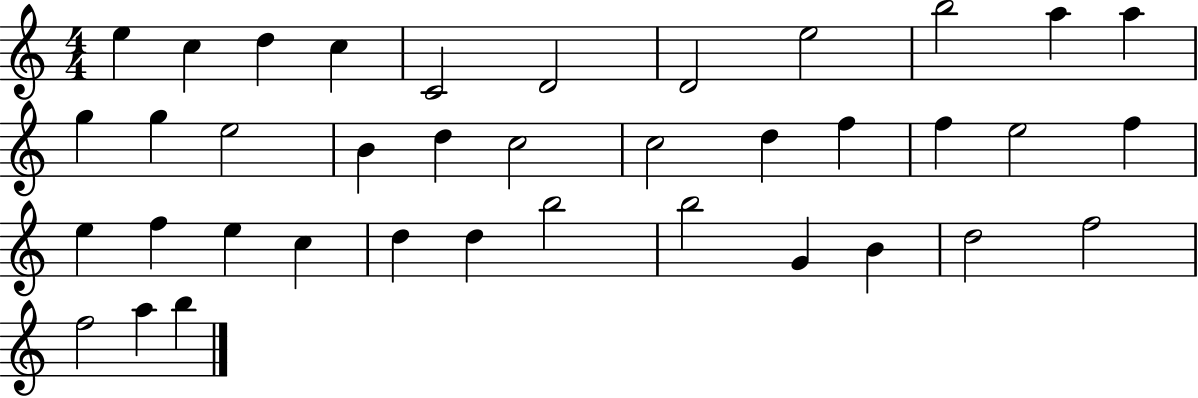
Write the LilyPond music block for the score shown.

{
  \clef treble
  \numericTimeSignature
  \time 4/4
  \key c \major
  e''4 c''4 d''4 c''4 | c'2 d'2 | d'2 e''2 | b''2 a''4 a''4 | \break g''4 g''4 e''2 | b'4 d''4 c''2 | c''2 d''4 f''4 | f''4 e''2 f''4 | \break e''4 f''4 e''4 c''4 | d''4 d''4 b''2 | b''2 g'4 b'4 | d''2 f''2 | \break f''2 a''4 b''4 | \bar "|."
}